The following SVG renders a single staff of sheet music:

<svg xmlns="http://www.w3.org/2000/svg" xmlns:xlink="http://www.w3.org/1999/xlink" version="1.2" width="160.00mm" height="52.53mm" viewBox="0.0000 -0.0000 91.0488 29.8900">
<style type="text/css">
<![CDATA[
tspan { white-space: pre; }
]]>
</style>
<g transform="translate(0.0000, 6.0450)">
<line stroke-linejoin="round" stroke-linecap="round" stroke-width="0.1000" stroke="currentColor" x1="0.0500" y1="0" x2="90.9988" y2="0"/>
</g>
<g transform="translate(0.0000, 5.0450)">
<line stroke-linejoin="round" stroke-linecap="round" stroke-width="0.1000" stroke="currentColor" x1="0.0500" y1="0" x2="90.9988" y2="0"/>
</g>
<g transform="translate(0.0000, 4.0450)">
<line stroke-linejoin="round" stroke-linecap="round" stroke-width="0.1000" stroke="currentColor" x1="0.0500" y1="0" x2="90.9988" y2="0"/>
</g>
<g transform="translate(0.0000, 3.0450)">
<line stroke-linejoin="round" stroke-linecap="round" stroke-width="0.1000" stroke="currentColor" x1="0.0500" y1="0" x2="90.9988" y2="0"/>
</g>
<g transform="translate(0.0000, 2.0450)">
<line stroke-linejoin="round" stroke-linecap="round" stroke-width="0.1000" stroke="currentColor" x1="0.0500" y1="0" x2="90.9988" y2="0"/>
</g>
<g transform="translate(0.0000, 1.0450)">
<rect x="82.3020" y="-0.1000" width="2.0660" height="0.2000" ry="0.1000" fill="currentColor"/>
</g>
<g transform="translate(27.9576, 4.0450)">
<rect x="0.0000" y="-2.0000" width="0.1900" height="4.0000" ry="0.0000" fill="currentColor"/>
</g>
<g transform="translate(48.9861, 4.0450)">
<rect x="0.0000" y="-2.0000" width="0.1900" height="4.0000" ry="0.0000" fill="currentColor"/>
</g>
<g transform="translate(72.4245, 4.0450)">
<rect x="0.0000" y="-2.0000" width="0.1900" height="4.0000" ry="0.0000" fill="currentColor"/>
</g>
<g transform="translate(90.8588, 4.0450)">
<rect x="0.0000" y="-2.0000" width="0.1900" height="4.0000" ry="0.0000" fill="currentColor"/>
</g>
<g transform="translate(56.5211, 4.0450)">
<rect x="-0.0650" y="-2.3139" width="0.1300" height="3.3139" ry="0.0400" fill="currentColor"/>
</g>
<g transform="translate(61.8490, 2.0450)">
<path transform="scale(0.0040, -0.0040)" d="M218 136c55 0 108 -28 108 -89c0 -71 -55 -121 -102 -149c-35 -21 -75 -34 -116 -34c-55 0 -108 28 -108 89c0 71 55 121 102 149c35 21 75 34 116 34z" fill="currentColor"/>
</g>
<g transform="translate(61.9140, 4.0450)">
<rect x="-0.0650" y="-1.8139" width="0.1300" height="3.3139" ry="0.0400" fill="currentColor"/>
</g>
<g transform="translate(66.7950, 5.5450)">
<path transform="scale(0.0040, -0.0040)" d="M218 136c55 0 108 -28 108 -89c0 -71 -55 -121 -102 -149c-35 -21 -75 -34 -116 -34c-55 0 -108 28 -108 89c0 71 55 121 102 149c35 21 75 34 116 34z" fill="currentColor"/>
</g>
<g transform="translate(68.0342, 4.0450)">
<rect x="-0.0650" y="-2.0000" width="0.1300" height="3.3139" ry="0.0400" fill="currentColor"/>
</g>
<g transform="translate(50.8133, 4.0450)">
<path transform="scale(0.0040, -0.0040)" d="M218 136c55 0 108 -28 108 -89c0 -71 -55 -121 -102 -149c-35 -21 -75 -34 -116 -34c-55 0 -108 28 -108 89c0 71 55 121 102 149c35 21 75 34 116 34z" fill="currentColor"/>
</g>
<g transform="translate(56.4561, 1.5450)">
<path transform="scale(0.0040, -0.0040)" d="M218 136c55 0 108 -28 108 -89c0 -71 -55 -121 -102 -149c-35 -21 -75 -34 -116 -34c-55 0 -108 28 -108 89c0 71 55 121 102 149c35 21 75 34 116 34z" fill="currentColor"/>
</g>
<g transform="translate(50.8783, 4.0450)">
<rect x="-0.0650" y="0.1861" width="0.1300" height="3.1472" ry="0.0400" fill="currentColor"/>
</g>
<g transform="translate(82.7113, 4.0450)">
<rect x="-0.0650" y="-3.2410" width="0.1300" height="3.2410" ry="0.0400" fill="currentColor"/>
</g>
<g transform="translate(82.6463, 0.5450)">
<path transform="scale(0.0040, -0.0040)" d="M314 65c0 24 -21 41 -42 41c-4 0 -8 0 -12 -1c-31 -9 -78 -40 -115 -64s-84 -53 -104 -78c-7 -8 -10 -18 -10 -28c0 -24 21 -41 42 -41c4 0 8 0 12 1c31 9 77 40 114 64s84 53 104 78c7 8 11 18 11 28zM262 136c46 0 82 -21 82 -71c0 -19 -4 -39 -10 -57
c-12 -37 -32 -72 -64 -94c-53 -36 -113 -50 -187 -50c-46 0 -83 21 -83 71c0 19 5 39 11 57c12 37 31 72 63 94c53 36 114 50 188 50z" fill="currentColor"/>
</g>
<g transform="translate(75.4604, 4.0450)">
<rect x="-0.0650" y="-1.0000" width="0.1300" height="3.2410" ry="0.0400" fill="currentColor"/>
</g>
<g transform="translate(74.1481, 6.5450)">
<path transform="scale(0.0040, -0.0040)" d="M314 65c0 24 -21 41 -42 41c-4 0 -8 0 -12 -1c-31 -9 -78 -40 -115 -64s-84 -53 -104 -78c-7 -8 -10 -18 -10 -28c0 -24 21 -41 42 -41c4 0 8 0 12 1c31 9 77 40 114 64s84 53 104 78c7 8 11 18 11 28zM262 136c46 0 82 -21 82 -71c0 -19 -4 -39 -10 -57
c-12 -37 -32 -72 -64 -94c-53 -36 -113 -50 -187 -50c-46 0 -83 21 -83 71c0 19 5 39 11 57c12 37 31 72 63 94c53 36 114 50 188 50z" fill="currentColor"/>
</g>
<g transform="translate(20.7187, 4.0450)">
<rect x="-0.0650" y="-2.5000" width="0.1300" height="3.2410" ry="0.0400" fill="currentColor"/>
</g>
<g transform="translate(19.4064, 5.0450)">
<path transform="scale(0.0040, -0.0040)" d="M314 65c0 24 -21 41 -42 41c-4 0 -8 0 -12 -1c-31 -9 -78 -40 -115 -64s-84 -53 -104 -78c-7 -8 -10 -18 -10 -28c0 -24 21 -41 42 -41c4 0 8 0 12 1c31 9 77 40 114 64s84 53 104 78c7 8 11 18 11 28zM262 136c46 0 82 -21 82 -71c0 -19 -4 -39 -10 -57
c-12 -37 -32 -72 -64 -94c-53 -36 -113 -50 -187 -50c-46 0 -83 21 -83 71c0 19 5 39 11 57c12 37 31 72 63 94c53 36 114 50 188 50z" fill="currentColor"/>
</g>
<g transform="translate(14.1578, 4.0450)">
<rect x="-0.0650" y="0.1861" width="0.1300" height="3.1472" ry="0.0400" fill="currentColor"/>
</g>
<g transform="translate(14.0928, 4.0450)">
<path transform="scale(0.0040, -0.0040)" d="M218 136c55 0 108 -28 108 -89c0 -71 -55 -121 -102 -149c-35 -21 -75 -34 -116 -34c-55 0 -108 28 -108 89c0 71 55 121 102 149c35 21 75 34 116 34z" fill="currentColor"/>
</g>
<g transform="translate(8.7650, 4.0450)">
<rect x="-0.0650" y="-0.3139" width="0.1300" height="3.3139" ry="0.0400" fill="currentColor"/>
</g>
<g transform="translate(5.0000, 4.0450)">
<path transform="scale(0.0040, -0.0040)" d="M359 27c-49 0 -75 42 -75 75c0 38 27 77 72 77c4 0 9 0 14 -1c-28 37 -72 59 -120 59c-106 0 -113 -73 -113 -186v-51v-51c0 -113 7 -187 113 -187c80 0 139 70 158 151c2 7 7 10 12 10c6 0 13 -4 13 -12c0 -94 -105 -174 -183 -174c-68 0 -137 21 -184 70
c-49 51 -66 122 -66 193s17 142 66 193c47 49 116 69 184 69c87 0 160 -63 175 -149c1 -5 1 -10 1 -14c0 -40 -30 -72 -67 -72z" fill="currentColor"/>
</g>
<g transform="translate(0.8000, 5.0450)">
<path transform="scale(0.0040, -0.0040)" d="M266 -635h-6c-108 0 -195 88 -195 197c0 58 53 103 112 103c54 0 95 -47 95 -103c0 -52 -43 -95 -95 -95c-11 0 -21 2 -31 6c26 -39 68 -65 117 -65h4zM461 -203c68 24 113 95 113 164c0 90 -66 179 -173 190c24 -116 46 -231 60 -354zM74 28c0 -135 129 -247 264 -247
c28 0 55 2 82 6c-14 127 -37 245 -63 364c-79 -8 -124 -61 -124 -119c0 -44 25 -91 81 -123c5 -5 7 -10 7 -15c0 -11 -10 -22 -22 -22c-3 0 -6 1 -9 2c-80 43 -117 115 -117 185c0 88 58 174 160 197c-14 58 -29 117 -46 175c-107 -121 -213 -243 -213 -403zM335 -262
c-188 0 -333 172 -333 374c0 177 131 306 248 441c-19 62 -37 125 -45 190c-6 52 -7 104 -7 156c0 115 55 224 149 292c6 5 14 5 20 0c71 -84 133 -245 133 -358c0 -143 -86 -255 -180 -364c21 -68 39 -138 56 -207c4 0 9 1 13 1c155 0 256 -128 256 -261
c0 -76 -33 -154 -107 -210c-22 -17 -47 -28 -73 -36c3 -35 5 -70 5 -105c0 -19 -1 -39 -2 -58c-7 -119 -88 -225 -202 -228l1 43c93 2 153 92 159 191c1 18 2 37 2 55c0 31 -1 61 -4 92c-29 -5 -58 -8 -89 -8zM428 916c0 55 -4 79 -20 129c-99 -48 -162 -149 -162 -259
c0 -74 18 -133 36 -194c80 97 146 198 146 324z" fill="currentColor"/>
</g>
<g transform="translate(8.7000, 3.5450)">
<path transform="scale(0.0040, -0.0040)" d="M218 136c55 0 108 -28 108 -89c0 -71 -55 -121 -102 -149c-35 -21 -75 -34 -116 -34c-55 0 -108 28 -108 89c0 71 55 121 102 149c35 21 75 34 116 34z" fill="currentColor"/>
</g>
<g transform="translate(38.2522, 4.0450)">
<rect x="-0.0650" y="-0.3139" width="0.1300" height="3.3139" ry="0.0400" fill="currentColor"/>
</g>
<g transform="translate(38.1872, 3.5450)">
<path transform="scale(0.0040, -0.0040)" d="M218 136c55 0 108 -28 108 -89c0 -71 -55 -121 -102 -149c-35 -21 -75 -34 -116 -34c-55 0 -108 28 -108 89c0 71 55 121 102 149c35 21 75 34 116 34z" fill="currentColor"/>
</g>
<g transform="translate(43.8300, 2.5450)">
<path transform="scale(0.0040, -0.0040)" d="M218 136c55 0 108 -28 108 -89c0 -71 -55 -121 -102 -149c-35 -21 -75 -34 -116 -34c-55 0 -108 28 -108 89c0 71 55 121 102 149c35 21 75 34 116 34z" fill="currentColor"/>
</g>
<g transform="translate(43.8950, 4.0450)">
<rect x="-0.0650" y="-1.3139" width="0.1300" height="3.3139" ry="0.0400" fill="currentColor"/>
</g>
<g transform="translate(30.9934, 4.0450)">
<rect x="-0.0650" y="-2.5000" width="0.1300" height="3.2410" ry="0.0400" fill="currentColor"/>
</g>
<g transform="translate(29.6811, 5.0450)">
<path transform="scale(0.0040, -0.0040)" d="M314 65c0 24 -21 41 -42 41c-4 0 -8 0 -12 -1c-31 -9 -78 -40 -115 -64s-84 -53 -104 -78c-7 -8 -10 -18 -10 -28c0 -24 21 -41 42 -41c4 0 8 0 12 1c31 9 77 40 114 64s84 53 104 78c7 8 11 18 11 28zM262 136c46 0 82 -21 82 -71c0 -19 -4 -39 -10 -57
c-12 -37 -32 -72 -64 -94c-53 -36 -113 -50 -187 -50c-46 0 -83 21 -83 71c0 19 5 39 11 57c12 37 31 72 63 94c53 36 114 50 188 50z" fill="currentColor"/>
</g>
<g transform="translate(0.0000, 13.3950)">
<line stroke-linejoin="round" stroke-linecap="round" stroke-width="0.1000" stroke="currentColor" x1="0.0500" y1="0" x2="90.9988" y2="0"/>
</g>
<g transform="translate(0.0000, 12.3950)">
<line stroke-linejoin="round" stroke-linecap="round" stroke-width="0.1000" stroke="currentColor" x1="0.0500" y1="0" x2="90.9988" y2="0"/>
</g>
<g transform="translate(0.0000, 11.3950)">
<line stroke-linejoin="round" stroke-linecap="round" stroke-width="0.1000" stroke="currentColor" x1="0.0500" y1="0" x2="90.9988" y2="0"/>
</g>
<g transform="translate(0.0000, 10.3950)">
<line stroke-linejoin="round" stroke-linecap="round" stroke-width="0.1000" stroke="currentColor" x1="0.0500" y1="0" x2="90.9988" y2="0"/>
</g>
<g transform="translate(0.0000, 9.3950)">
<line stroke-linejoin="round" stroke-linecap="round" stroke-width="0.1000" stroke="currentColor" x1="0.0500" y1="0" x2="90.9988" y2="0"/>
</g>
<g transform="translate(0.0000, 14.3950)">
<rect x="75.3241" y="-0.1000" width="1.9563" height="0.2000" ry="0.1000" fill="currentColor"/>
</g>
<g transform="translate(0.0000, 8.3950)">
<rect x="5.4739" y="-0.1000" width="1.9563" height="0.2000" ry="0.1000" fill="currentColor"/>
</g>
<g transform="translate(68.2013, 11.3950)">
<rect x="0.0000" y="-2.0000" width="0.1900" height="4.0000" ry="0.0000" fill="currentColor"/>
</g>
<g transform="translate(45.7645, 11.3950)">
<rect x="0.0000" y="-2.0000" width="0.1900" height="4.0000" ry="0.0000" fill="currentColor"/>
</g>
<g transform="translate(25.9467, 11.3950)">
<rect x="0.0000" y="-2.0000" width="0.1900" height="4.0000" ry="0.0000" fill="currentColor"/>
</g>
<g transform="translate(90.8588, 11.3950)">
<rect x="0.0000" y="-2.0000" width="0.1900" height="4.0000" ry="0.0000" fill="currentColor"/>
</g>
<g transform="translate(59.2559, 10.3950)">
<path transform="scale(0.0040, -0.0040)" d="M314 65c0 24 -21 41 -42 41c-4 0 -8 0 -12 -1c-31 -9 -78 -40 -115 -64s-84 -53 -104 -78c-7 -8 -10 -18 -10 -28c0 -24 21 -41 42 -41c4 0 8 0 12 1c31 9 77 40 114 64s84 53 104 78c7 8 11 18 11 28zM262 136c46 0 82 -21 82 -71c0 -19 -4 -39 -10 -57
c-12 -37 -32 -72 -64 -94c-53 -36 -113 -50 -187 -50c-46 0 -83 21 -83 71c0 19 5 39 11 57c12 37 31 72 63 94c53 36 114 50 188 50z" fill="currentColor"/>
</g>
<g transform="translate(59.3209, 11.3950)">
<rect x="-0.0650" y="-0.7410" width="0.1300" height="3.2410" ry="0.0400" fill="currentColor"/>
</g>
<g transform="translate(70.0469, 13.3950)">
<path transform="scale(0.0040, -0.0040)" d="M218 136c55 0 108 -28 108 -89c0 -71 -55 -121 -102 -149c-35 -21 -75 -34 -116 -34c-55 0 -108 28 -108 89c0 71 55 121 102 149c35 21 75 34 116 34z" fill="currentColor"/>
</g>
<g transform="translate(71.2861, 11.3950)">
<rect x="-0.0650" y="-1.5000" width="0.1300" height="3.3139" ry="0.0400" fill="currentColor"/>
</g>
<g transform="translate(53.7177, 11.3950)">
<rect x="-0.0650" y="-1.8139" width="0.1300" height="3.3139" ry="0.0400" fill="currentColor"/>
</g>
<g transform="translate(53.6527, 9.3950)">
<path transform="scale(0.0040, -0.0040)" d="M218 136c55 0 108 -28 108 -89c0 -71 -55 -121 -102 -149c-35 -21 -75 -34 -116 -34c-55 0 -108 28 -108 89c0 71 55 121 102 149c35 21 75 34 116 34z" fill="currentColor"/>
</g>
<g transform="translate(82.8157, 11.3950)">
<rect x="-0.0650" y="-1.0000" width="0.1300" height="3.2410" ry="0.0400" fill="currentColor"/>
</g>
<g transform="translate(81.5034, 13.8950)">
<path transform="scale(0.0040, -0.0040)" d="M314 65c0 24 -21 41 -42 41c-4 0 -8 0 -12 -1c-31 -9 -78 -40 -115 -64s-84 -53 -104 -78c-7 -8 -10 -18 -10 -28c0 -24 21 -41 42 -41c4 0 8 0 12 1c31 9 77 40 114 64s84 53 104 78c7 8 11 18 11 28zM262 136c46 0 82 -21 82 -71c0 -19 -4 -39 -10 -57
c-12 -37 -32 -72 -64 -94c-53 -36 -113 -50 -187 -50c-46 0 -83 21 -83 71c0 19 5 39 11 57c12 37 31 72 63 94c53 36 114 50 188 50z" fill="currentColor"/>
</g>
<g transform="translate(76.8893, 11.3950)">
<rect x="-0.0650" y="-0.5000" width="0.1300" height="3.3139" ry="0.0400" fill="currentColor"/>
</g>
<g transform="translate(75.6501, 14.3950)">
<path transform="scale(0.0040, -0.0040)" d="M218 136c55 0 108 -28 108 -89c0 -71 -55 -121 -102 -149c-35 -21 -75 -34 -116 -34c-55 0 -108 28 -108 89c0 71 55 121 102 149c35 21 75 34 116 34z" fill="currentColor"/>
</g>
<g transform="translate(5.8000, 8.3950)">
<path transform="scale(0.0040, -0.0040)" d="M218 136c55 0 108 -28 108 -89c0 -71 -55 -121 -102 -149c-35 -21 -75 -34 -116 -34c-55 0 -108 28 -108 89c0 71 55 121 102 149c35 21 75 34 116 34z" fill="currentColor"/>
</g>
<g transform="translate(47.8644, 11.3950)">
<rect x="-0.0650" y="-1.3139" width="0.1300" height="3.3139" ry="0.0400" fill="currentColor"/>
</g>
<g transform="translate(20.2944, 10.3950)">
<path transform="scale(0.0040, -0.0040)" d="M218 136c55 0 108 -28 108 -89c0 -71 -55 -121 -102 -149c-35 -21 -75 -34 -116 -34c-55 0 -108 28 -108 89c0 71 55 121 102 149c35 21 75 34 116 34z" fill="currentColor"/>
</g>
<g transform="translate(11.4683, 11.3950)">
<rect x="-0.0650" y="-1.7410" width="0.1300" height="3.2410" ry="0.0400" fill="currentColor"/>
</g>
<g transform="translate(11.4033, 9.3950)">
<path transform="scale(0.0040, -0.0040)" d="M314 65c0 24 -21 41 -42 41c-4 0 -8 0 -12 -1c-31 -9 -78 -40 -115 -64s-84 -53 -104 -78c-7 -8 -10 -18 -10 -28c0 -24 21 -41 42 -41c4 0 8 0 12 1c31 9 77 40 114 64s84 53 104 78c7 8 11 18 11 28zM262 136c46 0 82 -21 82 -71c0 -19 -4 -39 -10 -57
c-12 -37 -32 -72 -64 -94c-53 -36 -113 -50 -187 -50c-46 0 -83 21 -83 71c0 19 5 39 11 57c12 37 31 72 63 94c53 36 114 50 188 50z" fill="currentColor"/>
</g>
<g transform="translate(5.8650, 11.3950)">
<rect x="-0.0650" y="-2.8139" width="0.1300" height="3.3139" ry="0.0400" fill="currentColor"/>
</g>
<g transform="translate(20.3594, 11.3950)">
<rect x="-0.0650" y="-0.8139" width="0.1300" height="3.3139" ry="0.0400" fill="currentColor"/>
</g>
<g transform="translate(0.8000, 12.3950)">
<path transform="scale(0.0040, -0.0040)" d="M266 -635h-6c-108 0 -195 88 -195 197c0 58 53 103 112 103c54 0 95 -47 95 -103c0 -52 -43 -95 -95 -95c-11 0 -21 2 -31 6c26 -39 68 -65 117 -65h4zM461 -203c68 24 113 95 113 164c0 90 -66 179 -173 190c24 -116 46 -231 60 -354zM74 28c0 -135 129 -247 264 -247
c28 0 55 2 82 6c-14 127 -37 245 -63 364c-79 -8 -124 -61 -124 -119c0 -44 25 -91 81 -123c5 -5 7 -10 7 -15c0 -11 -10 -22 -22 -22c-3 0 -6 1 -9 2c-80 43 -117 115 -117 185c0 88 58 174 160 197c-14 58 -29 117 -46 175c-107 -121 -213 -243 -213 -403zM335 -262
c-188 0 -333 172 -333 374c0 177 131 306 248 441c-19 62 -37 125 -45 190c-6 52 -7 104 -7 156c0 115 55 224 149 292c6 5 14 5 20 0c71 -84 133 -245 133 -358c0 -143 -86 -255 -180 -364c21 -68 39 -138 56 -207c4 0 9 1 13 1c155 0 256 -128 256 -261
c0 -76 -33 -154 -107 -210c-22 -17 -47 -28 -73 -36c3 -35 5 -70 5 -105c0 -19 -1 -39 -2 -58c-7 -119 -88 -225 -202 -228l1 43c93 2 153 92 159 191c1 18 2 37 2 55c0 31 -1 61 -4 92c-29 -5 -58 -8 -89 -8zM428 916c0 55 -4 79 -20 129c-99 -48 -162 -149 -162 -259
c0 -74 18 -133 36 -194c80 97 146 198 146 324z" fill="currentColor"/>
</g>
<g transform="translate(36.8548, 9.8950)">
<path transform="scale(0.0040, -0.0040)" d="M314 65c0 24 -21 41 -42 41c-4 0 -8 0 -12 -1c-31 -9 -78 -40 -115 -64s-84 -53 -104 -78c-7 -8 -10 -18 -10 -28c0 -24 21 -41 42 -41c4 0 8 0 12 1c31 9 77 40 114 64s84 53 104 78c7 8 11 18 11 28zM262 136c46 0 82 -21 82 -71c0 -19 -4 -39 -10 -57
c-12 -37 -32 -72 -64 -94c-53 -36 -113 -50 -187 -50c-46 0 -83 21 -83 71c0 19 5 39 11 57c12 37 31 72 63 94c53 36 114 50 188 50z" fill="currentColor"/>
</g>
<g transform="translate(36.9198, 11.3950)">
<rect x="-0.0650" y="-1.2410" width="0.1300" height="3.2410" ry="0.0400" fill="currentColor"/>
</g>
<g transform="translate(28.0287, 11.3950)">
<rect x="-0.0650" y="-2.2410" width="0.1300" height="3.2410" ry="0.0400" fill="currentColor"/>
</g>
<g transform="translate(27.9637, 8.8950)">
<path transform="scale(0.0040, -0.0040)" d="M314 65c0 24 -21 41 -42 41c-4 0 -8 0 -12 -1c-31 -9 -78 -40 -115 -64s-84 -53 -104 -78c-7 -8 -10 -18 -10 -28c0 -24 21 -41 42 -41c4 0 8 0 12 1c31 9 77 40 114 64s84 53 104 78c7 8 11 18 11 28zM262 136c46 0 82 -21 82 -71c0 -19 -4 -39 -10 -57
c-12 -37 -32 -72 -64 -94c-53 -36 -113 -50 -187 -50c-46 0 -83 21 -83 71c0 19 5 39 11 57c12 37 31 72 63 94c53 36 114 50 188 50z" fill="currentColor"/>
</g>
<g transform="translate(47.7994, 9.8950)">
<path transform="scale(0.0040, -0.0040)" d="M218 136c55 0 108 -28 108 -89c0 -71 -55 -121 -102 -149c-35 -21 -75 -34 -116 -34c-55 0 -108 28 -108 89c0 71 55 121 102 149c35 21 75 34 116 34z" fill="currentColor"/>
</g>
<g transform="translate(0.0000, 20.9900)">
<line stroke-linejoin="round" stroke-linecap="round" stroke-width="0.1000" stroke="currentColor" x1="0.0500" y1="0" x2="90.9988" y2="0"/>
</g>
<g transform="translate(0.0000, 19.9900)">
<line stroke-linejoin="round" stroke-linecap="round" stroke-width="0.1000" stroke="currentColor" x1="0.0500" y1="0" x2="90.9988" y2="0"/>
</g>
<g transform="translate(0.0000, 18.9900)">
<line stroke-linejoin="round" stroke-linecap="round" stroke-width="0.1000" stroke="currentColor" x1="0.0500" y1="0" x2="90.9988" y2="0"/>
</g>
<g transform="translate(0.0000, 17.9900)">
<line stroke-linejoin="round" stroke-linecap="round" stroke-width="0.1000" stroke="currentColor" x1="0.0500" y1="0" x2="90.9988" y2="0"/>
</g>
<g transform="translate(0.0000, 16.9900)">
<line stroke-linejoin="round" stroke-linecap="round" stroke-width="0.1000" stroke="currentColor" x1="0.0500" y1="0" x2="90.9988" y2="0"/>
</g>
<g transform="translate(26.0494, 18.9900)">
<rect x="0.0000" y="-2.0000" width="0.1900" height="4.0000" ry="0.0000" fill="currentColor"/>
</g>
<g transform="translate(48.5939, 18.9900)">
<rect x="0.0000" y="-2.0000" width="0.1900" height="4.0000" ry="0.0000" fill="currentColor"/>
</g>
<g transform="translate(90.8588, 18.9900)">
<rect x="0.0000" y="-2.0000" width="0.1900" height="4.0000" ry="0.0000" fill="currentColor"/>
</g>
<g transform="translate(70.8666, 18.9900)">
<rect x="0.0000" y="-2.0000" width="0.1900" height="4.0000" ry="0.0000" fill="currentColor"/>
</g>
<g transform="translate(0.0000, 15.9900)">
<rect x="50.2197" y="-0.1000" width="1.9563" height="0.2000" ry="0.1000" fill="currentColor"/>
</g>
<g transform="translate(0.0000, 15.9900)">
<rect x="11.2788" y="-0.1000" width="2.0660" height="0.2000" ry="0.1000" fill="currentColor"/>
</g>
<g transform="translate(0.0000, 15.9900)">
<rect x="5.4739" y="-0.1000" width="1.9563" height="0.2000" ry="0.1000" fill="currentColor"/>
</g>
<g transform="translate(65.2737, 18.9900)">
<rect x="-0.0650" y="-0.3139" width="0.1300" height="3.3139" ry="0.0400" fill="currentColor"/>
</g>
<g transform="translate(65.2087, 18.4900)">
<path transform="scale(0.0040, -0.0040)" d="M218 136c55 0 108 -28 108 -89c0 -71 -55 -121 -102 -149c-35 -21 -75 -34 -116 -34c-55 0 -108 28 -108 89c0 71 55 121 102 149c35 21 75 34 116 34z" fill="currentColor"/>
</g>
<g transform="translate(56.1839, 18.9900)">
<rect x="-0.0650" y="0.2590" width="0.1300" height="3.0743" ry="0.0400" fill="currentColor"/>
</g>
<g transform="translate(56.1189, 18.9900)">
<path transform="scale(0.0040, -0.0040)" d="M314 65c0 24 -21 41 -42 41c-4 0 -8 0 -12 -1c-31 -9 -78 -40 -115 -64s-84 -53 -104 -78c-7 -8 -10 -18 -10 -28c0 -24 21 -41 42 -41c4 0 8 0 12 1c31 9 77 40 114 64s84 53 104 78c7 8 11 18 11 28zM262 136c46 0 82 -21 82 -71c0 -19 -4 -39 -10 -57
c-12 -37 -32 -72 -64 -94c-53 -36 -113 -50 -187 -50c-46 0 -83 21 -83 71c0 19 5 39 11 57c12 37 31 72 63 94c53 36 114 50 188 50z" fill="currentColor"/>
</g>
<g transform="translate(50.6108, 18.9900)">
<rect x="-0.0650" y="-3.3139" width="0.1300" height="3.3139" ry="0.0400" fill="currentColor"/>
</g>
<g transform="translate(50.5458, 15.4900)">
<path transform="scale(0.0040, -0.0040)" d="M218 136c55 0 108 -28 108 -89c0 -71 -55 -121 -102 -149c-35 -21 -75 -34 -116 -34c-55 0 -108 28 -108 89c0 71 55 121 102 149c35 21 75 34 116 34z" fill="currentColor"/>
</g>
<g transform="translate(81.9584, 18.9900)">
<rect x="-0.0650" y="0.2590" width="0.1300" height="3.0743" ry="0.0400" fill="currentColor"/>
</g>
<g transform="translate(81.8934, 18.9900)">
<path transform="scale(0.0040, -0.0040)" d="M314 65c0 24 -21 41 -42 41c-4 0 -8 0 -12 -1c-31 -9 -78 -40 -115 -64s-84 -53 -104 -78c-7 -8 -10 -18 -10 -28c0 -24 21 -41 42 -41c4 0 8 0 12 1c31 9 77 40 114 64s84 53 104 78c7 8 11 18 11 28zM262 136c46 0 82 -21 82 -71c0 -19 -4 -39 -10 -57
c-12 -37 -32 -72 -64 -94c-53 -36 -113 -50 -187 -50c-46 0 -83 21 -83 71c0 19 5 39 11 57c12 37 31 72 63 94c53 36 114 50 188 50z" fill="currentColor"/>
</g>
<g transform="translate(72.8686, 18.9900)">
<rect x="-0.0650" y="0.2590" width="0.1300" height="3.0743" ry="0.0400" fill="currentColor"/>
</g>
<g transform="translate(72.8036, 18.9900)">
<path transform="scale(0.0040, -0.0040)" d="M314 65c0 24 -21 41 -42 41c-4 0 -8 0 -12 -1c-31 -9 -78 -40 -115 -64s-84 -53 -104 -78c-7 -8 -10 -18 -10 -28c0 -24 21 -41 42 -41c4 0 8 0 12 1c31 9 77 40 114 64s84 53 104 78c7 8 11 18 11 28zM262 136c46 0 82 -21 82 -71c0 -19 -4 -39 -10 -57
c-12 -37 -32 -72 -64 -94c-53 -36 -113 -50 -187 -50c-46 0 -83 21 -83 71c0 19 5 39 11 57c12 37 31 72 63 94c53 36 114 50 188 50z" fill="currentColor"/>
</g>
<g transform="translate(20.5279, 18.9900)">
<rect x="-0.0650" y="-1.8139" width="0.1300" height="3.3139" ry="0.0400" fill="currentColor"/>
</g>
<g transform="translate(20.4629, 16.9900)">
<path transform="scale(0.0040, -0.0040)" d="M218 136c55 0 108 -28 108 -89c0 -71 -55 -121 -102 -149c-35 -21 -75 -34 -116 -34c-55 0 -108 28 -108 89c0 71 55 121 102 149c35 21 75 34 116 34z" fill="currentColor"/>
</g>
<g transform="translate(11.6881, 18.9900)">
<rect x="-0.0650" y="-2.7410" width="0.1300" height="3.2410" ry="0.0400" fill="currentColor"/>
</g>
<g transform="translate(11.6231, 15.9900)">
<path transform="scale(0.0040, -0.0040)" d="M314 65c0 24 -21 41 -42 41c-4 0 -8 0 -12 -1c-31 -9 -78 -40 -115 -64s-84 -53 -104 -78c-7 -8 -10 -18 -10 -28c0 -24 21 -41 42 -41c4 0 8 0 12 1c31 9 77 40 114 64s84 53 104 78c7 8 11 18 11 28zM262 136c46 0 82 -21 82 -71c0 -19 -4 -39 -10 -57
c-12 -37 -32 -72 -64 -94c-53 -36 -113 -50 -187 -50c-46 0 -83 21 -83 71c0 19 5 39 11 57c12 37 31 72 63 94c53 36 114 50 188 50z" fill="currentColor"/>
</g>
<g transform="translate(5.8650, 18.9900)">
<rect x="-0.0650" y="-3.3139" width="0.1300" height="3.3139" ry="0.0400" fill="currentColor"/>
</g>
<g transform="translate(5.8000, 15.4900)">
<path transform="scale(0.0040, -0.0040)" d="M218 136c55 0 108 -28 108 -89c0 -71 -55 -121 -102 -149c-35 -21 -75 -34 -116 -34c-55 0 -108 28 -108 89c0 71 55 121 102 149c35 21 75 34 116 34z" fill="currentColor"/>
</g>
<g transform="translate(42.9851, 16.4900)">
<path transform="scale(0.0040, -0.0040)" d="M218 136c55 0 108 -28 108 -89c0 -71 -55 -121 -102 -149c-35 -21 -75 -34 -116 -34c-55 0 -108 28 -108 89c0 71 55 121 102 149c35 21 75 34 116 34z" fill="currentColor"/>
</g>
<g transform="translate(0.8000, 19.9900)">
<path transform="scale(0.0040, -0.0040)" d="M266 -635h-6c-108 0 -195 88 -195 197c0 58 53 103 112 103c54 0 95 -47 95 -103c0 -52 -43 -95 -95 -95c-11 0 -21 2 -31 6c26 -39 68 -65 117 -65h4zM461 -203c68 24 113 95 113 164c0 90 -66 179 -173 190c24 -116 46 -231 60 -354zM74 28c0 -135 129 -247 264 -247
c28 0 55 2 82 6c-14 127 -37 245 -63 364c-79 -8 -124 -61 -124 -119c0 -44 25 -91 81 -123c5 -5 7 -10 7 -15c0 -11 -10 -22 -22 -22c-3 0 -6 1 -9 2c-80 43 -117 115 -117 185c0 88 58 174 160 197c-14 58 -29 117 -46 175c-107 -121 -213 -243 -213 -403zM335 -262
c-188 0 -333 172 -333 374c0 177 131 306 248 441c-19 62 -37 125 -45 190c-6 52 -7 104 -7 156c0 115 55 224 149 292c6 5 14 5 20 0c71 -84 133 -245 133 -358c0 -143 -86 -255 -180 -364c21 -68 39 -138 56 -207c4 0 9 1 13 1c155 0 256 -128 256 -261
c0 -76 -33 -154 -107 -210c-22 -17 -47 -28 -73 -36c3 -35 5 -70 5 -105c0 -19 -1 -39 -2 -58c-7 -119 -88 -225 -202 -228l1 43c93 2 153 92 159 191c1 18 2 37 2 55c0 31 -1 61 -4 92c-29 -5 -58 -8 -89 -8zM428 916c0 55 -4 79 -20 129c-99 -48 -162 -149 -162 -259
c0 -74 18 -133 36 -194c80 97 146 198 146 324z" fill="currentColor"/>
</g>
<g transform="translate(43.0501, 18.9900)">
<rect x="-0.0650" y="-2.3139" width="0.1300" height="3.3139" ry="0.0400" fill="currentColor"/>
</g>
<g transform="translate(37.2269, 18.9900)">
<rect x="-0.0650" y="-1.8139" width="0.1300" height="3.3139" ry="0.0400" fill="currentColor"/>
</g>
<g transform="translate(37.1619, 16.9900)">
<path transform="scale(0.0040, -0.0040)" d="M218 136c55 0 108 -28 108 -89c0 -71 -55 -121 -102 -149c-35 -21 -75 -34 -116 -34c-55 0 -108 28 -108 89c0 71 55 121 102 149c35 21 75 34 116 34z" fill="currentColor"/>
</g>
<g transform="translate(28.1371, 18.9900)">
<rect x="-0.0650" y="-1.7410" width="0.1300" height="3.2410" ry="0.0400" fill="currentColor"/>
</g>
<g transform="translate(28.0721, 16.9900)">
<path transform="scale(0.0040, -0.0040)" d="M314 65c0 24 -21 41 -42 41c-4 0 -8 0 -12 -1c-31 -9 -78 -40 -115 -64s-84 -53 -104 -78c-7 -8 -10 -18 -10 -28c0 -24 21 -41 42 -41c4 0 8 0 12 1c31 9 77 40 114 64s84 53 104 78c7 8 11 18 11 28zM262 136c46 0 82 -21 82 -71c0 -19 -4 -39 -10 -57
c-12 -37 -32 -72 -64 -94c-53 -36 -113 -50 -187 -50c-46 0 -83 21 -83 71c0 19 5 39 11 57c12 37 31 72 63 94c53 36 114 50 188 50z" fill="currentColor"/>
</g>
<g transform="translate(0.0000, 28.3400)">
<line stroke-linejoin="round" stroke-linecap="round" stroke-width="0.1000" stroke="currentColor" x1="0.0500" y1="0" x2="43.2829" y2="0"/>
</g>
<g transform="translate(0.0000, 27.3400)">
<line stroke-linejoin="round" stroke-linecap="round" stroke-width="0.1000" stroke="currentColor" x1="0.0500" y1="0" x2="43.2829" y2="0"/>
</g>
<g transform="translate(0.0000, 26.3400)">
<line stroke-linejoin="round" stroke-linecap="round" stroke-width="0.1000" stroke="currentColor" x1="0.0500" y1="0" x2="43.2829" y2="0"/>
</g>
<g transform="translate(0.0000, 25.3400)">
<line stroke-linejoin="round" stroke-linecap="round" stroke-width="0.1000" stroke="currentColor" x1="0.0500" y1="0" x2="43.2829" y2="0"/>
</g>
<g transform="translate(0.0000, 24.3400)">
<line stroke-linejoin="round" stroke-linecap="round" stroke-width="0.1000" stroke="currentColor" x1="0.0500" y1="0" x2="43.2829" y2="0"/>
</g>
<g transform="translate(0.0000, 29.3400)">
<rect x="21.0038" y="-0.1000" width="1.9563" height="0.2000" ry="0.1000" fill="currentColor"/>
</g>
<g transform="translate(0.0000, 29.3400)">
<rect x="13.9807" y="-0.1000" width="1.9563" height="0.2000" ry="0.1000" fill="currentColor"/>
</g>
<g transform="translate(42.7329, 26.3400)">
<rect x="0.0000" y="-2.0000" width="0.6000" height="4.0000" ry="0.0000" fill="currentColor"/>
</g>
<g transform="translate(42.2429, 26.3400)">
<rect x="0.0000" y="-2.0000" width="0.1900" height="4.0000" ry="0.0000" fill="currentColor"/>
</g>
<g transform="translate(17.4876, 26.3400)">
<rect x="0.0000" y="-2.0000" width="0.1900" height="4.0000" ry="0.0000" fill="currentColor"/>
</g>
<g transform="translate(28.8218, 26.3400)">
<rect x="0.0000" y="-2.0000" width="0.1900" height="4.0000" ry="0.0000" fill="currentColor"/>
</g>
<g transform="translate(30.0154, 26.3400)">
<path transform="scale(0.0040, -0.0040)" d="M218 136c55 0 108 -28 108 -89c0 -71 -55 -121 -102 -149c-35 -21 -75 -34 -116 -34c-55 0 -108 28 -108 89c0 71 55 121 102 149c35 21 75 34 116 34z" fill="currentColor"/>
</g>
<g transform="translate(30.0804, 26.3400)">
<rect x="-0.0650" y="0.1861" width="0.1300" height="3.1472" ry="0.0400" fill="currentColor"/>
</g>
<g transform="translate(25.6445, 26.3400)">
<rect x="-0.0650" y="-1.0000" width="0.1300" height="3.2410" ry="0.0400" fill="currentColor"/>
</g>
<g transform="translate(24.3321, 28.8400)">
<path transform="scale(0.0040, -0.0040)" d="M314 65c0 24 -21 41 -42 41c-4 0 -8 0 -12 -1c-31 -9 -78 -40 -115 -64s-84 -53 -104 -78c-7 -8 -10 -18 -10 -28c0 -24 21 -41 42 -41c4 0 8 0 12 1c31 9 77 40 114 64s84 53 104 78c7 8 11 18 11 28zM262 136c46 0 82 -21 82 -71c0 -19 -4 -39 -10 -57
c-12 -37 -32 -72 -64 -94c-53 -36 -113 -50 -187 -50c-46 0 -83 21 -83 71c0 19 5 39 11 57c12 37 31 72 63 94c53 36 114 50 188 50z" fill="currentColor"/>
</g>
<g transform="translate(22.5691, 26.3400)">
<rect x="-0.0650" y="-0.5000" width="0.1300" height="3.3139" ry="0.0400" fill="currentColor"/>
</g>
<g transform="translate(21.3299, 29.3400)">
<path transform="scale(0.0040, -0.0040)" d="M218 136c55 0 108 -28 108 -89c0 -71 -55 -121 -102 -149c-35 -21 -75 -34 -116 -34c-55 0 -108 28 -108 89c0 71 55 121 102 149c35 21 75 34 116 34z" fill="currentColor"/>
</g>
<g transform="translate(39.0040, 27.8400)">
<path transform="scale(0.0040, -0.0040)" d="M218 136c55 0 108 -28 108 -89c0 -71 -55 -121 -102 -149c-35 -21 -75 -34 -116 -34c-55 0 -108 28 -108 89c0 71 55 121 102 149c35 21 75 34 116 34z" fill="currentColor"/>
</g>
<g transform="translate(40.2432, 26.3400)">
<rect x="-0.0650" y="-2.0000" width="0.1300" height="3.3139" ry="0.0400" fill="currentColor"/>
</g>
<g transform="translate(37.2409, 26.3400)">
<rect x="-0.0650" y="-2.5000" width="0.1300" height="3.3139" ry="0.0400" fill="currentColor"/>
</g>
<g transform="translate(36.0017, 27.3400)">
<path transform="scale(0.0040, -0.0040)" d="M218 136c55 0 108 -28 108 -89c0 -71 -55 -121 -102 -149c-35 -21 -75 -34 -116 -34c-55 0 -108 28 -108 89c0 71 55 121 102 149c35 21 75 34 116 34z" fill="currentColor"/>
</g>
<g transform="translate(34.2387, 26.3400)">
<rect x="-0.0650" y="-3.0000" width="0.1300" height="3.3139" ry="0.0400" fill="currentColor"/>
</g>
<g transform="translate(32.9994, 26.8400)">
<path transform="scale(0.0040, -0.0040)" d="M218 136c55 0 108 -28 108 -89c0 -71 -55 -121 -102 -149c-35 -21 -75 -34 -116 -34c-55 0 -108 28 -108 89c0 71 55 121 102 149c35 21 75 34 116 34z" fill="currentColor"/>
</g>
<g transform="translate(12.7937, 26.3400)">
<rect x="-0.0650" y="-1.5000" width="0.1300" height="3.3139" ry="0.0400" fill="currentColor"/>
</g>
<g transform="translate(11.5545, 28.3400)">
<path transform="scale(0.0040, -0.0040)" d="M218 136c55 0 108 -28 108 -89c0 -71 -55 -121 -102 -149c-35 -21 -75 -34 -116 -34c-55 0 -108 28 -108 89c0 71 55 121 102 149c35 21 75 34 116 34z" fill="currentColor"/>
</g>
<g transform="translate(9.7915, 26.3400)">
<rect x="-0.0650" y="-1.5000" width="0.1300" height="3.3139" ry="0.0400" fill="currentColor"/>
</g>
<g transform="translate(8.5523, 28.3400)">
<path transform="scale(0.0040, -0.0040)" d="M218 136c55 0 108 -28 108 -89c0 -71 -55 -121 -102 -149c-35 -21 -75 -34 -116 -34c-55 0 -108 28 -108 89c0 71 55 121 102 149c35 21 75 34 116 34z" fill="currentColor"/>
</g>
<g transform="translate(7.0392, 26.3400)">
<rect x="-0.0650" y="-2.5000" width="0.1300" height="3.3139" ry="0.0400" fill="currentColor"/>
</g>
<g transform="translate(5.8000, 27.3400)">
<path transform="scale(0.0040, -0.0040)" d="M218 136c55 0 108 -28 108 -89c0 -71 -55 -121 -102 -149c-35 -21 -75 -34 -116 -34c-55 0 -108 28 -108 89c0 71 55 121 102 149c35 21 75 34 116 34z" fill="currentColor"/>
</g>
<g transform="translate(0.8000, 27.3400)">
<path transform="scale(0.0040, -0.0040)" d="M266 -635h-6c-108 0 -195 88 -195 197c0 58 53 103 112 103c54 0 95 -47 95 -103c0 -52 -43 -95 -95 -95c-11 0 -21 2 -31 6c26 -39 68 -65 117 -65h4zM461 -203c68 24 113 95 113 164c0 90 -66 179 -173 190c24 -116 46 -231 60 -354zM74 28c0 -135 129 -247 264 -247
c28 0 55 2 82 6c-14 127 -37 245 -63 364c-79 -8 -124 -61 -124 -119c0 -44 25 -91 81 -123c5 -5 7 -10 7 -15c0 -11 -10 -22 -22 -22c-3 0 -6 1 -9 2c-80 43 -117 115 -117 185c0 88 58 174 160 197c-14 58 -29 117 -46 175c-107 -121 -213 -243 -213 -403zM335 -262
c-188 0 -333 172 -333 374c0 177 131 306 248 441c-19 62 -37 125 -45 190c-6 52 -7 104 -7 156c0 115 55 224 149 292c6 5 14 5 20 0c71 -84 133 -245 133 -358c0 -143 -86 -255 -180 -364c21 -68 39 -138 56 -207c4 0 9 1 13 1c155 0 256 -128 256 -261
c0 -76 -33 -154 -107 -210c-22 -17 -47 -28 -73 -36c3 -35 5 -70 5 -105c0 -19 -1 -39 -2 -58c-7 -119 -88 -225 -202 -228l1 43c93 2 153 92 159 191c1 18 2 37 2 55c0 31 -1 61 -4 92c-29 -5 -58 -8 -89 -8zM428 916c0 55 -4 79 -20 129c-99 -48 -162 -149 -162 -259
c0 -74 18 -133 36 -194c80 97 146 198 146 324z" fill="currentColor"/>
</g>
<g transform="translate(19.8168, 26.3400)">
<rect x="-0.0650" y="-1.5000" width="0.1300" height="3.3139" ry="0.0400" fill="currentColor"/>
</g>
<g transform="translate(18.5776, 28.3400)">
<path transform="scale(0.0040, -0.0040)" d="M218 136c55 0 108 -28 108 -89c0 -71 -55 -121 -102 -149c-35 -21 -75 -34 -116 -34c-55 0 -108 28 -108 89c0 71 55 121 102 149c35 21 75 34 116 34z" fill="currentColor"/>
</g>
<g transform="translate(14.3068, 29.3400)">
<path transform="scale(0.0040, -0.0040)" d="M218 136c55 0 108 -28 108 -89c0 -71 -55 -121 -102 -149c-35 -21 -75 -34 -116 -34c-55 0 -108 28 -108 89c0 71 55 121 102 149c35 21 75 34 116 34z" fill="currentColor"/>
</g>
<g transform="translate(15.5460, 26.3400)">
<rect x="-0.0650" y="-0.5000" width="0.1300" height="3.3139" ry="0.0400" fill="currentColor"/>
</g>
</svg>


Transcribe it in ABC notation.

X:1
T:
M:C
L:1/8
K:C
c2 B2 G4 | G4 c2 e2 | B2 g2 f2 F2 | D4 b4 |
a2 f4 d2 | g4 e4 | e2 f2 d4 | E2 C2 D4 |
b2 a4 f2 | f4 f2 g2 | b2 B4 c2 | B4 B4 |
G2 E2 E2 C2 | E2 C2 D4 | B2 A2 G2 F2 |]